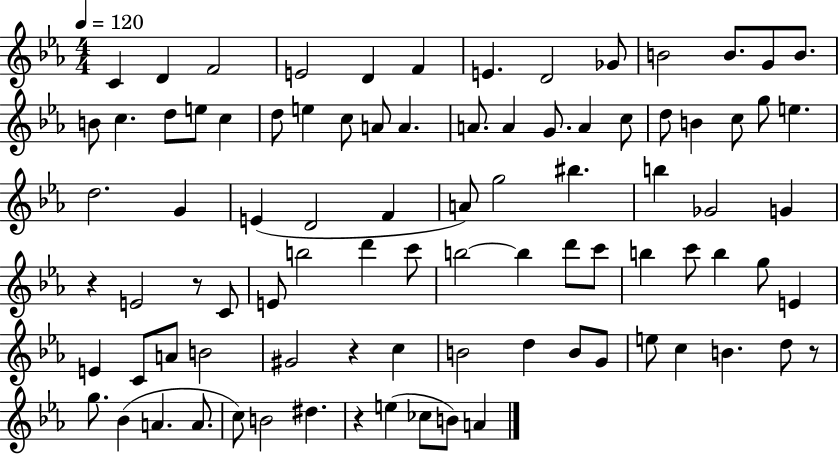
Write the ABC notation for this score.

X:1
T:
M:4/4
L:1/8
Q:1/4=120
K:Eb
C2 D2 F4 | =E4 D2 F2 | =E3 D4 _G | =B4 =B3/2 G =B3/2 |
=B c3 d =e c2 | d =e2 c =A =A3 | =A3/2 =A2 G3/2 =A2 c | d =B2 c g =e3 |
d6 G2 | (=E2 D4 F2 | =A) g4 ^b3 | =b2 _G4 =G2 |
z2 =E4 z C | =E =b4 d'2 c' | =b4- =b2 d' c' | =b2 c' =b2 g =E2 |
=E2 C =A =B4 | ^G4 z2 c2 | =B4 d2 =B G | =e c2 =B3 d z |
g3/2 (B2 =A3 =A3/2 | c) =B4 ^d3 | z2 (=e2 _c =B) =A2 |]